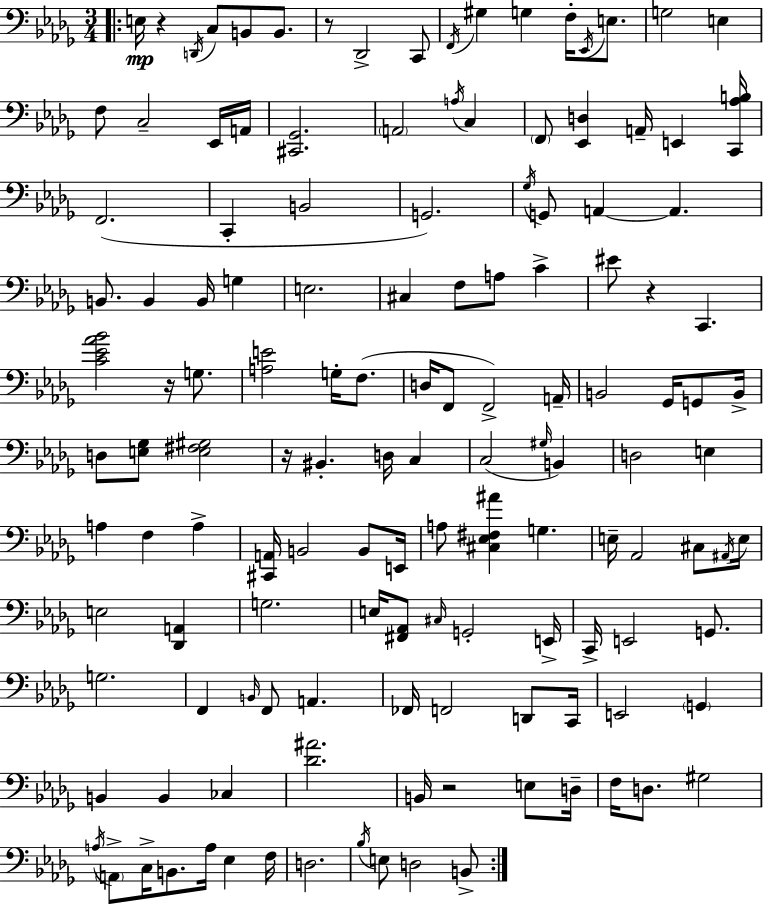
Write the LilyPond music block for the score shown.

{
  \clef bass
  \numericTimeSignature
  \time 3/4
  \key bes \minor
  \repeat volta 2 { \bar ".|:" e16\mp r4 \acciaccatura { d,16 } c8 b,8 b,8. | r8 des,2-> c,8 | \acciaccatura { f,16 } gis4 g4 f16-. \acciaccatura { ees,16 } e8. | g2 e4 | \break f8 c2-- ees,16 a,16 | <cis, ges,>2. | \parenthesize a,2 \acciaccatura { a16 } c4 | \parenthesize f,8 <ees, d>4 a,16-- e,4 <c, aes b>16 | \break f,2.( | c,4-. b,2 | g,2.) | \acciaccatura { ges16 } g,8 a,4~ a,4. | \break b,8. b,4 b,16 g4 | e2. | cis4 f8 a8 c'4-> | eis'8 r4 c,4. | \break <c' ees' aes' bes'>2 r16 g8. | <a e'>2 g16-. f8.( | d16 f,8 f,2->) a,16-- | b,2 ges,16 g,8 b,16-> | \break d8 <e ges>8 <e fis gis>2 | r16 bis,4.-. d16 c4 | c2( \grace { gis16 } b,4) | d2 e4 | \break a4 f4 a4-> | <cis, a,>16 b,2 b,8 e,16 | a8 <cis ees fis ais'>4 g4. | e16-- aes,2 cis8 \acciaccatura { ais,16 } e16 | \break e2 <des, a,>4 | g2. | e16 <fis, aes,>8 \grace { cis16 } g,2-. e,16-> | c,16-> e,2 g,8. | \break g2. | f,4 \grace { b,16 } f,8 a,4. | fes,16 f,2 d,8 c,16 | e,2 \parenthesize g,4 | \break b,4 b,4 ces4 | <des' ais'>2. | b,16 r2 e8 d16-- | f16 d8. gis2 | \break \acciaccatura { a16 } \parenthesize a,8-> c16-> b,8. a16 ees4 f16 | d2. | \acciaccatura { bes16 } e8 d2 b,8-> | }
}